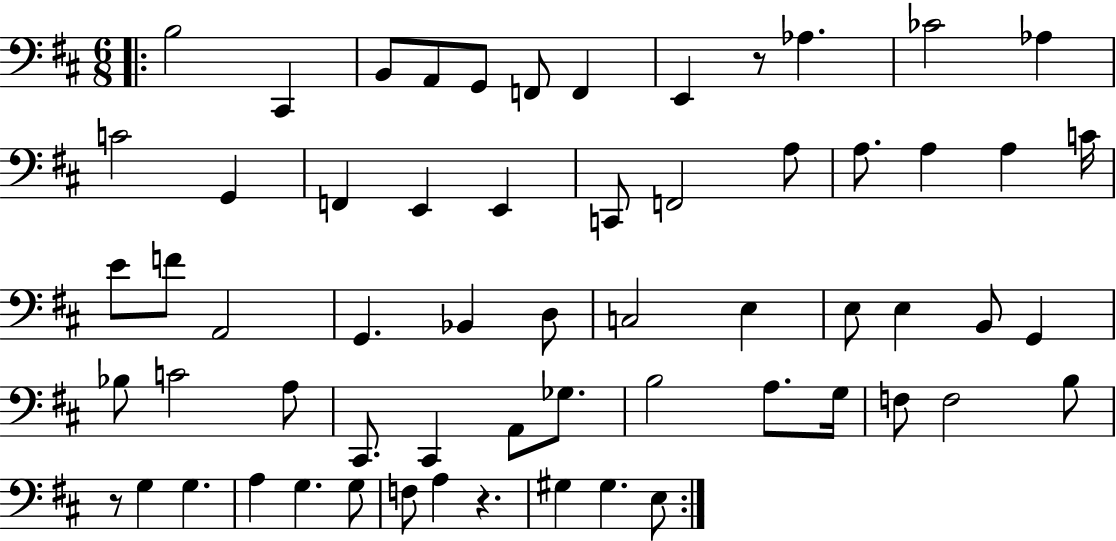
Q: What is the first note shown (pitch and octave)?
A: B3